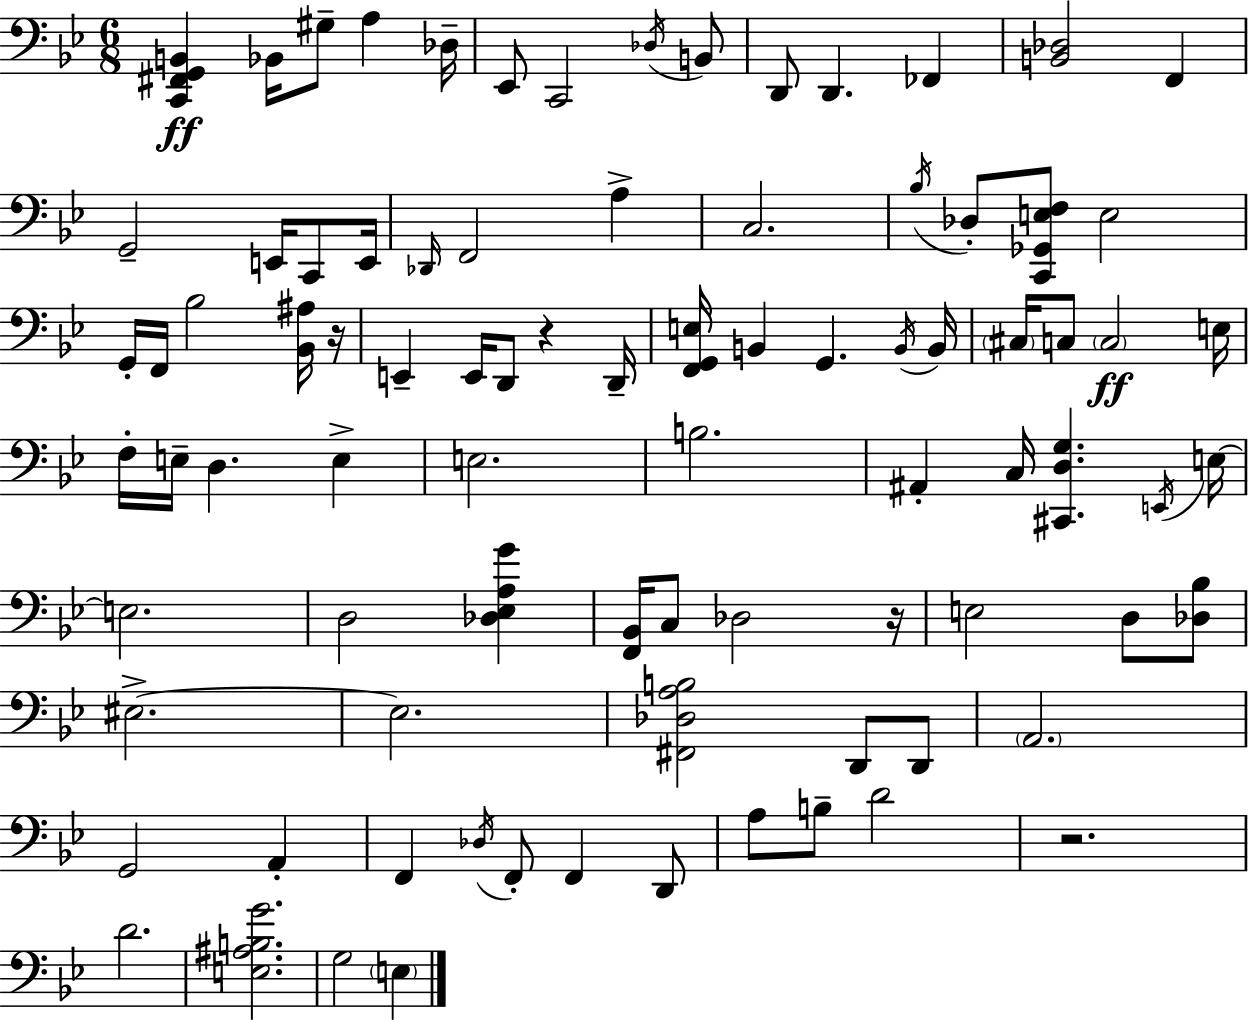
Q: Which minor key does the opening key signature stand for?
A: G minor